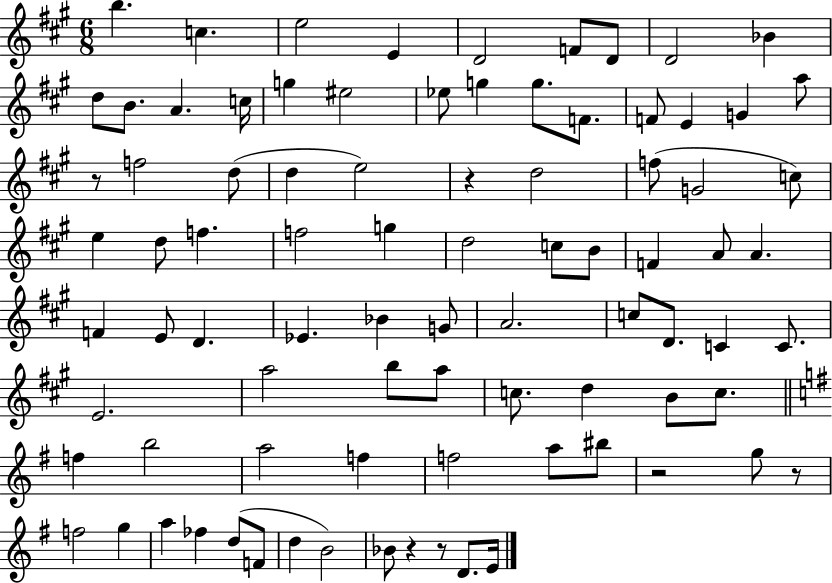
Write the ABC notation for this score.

X:1
T:
M:6/8
L:1/8
K:A
b3 =c3 | e4 E2 | D4 =F D | D4 _B2 |
d B3/2 A3 =c/2 | =g2 ^e4 | _e =g2 =g3/2 =F3/2 | =F E2 =G2 a |
z =f4 (d | d2 e4) | z2 d4 | (=f =G4 =c) |
e2 d =f3 | =f4 =g2 | d4 =c B | =F2 A A3 |
=F2 E D3 | _E3 _B2 =G | A6 | =c D3/2 =C2 =C3/2 |
E6 | a4 b a | =c3/2 d2 B =c3/2 ||
K:G
=f2 b4 | a4 =f2 | =f4 a ^b | z4 g z |
=f4 g2 | a2 _f2 (d =F | d2 B4) | _B z2 z D3/2 E/2 |]